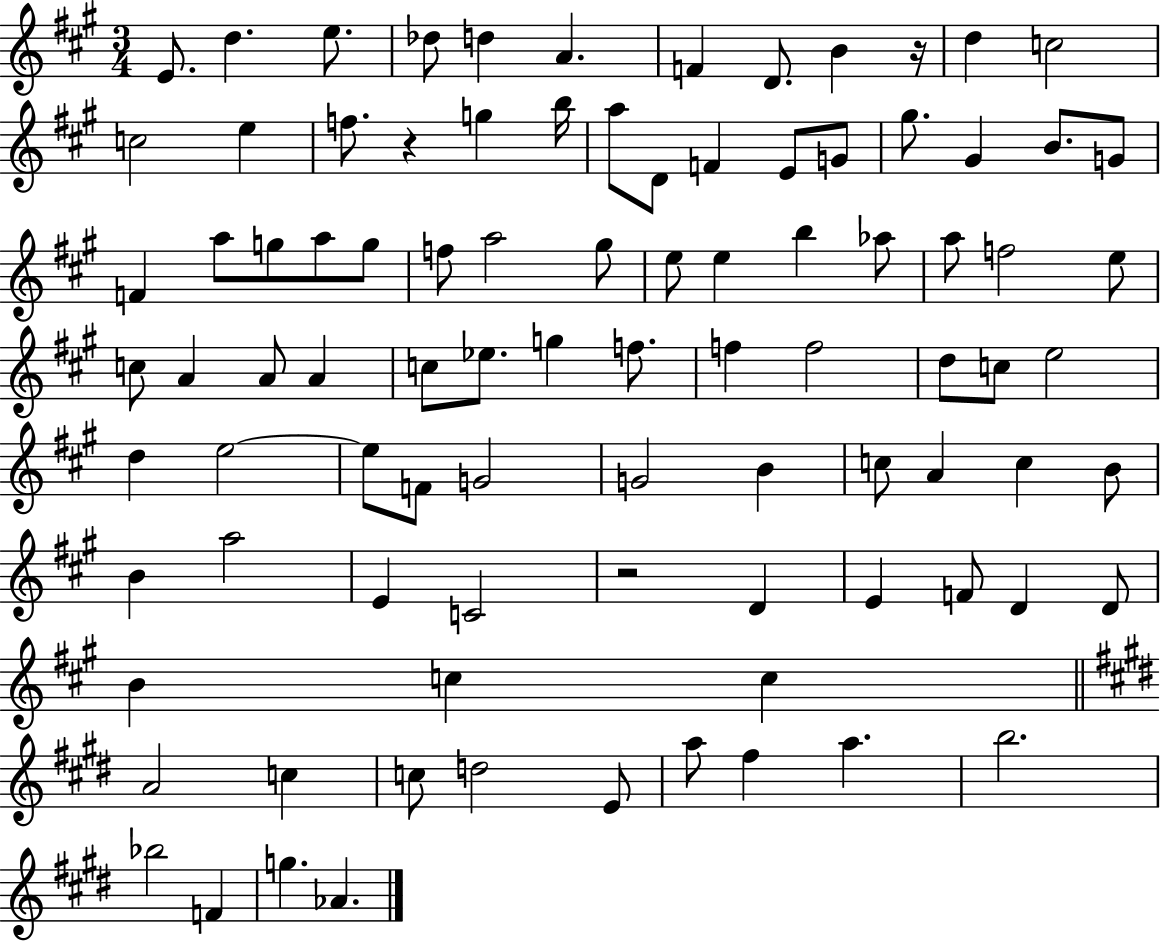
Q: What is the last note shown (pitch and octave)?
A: Ab4